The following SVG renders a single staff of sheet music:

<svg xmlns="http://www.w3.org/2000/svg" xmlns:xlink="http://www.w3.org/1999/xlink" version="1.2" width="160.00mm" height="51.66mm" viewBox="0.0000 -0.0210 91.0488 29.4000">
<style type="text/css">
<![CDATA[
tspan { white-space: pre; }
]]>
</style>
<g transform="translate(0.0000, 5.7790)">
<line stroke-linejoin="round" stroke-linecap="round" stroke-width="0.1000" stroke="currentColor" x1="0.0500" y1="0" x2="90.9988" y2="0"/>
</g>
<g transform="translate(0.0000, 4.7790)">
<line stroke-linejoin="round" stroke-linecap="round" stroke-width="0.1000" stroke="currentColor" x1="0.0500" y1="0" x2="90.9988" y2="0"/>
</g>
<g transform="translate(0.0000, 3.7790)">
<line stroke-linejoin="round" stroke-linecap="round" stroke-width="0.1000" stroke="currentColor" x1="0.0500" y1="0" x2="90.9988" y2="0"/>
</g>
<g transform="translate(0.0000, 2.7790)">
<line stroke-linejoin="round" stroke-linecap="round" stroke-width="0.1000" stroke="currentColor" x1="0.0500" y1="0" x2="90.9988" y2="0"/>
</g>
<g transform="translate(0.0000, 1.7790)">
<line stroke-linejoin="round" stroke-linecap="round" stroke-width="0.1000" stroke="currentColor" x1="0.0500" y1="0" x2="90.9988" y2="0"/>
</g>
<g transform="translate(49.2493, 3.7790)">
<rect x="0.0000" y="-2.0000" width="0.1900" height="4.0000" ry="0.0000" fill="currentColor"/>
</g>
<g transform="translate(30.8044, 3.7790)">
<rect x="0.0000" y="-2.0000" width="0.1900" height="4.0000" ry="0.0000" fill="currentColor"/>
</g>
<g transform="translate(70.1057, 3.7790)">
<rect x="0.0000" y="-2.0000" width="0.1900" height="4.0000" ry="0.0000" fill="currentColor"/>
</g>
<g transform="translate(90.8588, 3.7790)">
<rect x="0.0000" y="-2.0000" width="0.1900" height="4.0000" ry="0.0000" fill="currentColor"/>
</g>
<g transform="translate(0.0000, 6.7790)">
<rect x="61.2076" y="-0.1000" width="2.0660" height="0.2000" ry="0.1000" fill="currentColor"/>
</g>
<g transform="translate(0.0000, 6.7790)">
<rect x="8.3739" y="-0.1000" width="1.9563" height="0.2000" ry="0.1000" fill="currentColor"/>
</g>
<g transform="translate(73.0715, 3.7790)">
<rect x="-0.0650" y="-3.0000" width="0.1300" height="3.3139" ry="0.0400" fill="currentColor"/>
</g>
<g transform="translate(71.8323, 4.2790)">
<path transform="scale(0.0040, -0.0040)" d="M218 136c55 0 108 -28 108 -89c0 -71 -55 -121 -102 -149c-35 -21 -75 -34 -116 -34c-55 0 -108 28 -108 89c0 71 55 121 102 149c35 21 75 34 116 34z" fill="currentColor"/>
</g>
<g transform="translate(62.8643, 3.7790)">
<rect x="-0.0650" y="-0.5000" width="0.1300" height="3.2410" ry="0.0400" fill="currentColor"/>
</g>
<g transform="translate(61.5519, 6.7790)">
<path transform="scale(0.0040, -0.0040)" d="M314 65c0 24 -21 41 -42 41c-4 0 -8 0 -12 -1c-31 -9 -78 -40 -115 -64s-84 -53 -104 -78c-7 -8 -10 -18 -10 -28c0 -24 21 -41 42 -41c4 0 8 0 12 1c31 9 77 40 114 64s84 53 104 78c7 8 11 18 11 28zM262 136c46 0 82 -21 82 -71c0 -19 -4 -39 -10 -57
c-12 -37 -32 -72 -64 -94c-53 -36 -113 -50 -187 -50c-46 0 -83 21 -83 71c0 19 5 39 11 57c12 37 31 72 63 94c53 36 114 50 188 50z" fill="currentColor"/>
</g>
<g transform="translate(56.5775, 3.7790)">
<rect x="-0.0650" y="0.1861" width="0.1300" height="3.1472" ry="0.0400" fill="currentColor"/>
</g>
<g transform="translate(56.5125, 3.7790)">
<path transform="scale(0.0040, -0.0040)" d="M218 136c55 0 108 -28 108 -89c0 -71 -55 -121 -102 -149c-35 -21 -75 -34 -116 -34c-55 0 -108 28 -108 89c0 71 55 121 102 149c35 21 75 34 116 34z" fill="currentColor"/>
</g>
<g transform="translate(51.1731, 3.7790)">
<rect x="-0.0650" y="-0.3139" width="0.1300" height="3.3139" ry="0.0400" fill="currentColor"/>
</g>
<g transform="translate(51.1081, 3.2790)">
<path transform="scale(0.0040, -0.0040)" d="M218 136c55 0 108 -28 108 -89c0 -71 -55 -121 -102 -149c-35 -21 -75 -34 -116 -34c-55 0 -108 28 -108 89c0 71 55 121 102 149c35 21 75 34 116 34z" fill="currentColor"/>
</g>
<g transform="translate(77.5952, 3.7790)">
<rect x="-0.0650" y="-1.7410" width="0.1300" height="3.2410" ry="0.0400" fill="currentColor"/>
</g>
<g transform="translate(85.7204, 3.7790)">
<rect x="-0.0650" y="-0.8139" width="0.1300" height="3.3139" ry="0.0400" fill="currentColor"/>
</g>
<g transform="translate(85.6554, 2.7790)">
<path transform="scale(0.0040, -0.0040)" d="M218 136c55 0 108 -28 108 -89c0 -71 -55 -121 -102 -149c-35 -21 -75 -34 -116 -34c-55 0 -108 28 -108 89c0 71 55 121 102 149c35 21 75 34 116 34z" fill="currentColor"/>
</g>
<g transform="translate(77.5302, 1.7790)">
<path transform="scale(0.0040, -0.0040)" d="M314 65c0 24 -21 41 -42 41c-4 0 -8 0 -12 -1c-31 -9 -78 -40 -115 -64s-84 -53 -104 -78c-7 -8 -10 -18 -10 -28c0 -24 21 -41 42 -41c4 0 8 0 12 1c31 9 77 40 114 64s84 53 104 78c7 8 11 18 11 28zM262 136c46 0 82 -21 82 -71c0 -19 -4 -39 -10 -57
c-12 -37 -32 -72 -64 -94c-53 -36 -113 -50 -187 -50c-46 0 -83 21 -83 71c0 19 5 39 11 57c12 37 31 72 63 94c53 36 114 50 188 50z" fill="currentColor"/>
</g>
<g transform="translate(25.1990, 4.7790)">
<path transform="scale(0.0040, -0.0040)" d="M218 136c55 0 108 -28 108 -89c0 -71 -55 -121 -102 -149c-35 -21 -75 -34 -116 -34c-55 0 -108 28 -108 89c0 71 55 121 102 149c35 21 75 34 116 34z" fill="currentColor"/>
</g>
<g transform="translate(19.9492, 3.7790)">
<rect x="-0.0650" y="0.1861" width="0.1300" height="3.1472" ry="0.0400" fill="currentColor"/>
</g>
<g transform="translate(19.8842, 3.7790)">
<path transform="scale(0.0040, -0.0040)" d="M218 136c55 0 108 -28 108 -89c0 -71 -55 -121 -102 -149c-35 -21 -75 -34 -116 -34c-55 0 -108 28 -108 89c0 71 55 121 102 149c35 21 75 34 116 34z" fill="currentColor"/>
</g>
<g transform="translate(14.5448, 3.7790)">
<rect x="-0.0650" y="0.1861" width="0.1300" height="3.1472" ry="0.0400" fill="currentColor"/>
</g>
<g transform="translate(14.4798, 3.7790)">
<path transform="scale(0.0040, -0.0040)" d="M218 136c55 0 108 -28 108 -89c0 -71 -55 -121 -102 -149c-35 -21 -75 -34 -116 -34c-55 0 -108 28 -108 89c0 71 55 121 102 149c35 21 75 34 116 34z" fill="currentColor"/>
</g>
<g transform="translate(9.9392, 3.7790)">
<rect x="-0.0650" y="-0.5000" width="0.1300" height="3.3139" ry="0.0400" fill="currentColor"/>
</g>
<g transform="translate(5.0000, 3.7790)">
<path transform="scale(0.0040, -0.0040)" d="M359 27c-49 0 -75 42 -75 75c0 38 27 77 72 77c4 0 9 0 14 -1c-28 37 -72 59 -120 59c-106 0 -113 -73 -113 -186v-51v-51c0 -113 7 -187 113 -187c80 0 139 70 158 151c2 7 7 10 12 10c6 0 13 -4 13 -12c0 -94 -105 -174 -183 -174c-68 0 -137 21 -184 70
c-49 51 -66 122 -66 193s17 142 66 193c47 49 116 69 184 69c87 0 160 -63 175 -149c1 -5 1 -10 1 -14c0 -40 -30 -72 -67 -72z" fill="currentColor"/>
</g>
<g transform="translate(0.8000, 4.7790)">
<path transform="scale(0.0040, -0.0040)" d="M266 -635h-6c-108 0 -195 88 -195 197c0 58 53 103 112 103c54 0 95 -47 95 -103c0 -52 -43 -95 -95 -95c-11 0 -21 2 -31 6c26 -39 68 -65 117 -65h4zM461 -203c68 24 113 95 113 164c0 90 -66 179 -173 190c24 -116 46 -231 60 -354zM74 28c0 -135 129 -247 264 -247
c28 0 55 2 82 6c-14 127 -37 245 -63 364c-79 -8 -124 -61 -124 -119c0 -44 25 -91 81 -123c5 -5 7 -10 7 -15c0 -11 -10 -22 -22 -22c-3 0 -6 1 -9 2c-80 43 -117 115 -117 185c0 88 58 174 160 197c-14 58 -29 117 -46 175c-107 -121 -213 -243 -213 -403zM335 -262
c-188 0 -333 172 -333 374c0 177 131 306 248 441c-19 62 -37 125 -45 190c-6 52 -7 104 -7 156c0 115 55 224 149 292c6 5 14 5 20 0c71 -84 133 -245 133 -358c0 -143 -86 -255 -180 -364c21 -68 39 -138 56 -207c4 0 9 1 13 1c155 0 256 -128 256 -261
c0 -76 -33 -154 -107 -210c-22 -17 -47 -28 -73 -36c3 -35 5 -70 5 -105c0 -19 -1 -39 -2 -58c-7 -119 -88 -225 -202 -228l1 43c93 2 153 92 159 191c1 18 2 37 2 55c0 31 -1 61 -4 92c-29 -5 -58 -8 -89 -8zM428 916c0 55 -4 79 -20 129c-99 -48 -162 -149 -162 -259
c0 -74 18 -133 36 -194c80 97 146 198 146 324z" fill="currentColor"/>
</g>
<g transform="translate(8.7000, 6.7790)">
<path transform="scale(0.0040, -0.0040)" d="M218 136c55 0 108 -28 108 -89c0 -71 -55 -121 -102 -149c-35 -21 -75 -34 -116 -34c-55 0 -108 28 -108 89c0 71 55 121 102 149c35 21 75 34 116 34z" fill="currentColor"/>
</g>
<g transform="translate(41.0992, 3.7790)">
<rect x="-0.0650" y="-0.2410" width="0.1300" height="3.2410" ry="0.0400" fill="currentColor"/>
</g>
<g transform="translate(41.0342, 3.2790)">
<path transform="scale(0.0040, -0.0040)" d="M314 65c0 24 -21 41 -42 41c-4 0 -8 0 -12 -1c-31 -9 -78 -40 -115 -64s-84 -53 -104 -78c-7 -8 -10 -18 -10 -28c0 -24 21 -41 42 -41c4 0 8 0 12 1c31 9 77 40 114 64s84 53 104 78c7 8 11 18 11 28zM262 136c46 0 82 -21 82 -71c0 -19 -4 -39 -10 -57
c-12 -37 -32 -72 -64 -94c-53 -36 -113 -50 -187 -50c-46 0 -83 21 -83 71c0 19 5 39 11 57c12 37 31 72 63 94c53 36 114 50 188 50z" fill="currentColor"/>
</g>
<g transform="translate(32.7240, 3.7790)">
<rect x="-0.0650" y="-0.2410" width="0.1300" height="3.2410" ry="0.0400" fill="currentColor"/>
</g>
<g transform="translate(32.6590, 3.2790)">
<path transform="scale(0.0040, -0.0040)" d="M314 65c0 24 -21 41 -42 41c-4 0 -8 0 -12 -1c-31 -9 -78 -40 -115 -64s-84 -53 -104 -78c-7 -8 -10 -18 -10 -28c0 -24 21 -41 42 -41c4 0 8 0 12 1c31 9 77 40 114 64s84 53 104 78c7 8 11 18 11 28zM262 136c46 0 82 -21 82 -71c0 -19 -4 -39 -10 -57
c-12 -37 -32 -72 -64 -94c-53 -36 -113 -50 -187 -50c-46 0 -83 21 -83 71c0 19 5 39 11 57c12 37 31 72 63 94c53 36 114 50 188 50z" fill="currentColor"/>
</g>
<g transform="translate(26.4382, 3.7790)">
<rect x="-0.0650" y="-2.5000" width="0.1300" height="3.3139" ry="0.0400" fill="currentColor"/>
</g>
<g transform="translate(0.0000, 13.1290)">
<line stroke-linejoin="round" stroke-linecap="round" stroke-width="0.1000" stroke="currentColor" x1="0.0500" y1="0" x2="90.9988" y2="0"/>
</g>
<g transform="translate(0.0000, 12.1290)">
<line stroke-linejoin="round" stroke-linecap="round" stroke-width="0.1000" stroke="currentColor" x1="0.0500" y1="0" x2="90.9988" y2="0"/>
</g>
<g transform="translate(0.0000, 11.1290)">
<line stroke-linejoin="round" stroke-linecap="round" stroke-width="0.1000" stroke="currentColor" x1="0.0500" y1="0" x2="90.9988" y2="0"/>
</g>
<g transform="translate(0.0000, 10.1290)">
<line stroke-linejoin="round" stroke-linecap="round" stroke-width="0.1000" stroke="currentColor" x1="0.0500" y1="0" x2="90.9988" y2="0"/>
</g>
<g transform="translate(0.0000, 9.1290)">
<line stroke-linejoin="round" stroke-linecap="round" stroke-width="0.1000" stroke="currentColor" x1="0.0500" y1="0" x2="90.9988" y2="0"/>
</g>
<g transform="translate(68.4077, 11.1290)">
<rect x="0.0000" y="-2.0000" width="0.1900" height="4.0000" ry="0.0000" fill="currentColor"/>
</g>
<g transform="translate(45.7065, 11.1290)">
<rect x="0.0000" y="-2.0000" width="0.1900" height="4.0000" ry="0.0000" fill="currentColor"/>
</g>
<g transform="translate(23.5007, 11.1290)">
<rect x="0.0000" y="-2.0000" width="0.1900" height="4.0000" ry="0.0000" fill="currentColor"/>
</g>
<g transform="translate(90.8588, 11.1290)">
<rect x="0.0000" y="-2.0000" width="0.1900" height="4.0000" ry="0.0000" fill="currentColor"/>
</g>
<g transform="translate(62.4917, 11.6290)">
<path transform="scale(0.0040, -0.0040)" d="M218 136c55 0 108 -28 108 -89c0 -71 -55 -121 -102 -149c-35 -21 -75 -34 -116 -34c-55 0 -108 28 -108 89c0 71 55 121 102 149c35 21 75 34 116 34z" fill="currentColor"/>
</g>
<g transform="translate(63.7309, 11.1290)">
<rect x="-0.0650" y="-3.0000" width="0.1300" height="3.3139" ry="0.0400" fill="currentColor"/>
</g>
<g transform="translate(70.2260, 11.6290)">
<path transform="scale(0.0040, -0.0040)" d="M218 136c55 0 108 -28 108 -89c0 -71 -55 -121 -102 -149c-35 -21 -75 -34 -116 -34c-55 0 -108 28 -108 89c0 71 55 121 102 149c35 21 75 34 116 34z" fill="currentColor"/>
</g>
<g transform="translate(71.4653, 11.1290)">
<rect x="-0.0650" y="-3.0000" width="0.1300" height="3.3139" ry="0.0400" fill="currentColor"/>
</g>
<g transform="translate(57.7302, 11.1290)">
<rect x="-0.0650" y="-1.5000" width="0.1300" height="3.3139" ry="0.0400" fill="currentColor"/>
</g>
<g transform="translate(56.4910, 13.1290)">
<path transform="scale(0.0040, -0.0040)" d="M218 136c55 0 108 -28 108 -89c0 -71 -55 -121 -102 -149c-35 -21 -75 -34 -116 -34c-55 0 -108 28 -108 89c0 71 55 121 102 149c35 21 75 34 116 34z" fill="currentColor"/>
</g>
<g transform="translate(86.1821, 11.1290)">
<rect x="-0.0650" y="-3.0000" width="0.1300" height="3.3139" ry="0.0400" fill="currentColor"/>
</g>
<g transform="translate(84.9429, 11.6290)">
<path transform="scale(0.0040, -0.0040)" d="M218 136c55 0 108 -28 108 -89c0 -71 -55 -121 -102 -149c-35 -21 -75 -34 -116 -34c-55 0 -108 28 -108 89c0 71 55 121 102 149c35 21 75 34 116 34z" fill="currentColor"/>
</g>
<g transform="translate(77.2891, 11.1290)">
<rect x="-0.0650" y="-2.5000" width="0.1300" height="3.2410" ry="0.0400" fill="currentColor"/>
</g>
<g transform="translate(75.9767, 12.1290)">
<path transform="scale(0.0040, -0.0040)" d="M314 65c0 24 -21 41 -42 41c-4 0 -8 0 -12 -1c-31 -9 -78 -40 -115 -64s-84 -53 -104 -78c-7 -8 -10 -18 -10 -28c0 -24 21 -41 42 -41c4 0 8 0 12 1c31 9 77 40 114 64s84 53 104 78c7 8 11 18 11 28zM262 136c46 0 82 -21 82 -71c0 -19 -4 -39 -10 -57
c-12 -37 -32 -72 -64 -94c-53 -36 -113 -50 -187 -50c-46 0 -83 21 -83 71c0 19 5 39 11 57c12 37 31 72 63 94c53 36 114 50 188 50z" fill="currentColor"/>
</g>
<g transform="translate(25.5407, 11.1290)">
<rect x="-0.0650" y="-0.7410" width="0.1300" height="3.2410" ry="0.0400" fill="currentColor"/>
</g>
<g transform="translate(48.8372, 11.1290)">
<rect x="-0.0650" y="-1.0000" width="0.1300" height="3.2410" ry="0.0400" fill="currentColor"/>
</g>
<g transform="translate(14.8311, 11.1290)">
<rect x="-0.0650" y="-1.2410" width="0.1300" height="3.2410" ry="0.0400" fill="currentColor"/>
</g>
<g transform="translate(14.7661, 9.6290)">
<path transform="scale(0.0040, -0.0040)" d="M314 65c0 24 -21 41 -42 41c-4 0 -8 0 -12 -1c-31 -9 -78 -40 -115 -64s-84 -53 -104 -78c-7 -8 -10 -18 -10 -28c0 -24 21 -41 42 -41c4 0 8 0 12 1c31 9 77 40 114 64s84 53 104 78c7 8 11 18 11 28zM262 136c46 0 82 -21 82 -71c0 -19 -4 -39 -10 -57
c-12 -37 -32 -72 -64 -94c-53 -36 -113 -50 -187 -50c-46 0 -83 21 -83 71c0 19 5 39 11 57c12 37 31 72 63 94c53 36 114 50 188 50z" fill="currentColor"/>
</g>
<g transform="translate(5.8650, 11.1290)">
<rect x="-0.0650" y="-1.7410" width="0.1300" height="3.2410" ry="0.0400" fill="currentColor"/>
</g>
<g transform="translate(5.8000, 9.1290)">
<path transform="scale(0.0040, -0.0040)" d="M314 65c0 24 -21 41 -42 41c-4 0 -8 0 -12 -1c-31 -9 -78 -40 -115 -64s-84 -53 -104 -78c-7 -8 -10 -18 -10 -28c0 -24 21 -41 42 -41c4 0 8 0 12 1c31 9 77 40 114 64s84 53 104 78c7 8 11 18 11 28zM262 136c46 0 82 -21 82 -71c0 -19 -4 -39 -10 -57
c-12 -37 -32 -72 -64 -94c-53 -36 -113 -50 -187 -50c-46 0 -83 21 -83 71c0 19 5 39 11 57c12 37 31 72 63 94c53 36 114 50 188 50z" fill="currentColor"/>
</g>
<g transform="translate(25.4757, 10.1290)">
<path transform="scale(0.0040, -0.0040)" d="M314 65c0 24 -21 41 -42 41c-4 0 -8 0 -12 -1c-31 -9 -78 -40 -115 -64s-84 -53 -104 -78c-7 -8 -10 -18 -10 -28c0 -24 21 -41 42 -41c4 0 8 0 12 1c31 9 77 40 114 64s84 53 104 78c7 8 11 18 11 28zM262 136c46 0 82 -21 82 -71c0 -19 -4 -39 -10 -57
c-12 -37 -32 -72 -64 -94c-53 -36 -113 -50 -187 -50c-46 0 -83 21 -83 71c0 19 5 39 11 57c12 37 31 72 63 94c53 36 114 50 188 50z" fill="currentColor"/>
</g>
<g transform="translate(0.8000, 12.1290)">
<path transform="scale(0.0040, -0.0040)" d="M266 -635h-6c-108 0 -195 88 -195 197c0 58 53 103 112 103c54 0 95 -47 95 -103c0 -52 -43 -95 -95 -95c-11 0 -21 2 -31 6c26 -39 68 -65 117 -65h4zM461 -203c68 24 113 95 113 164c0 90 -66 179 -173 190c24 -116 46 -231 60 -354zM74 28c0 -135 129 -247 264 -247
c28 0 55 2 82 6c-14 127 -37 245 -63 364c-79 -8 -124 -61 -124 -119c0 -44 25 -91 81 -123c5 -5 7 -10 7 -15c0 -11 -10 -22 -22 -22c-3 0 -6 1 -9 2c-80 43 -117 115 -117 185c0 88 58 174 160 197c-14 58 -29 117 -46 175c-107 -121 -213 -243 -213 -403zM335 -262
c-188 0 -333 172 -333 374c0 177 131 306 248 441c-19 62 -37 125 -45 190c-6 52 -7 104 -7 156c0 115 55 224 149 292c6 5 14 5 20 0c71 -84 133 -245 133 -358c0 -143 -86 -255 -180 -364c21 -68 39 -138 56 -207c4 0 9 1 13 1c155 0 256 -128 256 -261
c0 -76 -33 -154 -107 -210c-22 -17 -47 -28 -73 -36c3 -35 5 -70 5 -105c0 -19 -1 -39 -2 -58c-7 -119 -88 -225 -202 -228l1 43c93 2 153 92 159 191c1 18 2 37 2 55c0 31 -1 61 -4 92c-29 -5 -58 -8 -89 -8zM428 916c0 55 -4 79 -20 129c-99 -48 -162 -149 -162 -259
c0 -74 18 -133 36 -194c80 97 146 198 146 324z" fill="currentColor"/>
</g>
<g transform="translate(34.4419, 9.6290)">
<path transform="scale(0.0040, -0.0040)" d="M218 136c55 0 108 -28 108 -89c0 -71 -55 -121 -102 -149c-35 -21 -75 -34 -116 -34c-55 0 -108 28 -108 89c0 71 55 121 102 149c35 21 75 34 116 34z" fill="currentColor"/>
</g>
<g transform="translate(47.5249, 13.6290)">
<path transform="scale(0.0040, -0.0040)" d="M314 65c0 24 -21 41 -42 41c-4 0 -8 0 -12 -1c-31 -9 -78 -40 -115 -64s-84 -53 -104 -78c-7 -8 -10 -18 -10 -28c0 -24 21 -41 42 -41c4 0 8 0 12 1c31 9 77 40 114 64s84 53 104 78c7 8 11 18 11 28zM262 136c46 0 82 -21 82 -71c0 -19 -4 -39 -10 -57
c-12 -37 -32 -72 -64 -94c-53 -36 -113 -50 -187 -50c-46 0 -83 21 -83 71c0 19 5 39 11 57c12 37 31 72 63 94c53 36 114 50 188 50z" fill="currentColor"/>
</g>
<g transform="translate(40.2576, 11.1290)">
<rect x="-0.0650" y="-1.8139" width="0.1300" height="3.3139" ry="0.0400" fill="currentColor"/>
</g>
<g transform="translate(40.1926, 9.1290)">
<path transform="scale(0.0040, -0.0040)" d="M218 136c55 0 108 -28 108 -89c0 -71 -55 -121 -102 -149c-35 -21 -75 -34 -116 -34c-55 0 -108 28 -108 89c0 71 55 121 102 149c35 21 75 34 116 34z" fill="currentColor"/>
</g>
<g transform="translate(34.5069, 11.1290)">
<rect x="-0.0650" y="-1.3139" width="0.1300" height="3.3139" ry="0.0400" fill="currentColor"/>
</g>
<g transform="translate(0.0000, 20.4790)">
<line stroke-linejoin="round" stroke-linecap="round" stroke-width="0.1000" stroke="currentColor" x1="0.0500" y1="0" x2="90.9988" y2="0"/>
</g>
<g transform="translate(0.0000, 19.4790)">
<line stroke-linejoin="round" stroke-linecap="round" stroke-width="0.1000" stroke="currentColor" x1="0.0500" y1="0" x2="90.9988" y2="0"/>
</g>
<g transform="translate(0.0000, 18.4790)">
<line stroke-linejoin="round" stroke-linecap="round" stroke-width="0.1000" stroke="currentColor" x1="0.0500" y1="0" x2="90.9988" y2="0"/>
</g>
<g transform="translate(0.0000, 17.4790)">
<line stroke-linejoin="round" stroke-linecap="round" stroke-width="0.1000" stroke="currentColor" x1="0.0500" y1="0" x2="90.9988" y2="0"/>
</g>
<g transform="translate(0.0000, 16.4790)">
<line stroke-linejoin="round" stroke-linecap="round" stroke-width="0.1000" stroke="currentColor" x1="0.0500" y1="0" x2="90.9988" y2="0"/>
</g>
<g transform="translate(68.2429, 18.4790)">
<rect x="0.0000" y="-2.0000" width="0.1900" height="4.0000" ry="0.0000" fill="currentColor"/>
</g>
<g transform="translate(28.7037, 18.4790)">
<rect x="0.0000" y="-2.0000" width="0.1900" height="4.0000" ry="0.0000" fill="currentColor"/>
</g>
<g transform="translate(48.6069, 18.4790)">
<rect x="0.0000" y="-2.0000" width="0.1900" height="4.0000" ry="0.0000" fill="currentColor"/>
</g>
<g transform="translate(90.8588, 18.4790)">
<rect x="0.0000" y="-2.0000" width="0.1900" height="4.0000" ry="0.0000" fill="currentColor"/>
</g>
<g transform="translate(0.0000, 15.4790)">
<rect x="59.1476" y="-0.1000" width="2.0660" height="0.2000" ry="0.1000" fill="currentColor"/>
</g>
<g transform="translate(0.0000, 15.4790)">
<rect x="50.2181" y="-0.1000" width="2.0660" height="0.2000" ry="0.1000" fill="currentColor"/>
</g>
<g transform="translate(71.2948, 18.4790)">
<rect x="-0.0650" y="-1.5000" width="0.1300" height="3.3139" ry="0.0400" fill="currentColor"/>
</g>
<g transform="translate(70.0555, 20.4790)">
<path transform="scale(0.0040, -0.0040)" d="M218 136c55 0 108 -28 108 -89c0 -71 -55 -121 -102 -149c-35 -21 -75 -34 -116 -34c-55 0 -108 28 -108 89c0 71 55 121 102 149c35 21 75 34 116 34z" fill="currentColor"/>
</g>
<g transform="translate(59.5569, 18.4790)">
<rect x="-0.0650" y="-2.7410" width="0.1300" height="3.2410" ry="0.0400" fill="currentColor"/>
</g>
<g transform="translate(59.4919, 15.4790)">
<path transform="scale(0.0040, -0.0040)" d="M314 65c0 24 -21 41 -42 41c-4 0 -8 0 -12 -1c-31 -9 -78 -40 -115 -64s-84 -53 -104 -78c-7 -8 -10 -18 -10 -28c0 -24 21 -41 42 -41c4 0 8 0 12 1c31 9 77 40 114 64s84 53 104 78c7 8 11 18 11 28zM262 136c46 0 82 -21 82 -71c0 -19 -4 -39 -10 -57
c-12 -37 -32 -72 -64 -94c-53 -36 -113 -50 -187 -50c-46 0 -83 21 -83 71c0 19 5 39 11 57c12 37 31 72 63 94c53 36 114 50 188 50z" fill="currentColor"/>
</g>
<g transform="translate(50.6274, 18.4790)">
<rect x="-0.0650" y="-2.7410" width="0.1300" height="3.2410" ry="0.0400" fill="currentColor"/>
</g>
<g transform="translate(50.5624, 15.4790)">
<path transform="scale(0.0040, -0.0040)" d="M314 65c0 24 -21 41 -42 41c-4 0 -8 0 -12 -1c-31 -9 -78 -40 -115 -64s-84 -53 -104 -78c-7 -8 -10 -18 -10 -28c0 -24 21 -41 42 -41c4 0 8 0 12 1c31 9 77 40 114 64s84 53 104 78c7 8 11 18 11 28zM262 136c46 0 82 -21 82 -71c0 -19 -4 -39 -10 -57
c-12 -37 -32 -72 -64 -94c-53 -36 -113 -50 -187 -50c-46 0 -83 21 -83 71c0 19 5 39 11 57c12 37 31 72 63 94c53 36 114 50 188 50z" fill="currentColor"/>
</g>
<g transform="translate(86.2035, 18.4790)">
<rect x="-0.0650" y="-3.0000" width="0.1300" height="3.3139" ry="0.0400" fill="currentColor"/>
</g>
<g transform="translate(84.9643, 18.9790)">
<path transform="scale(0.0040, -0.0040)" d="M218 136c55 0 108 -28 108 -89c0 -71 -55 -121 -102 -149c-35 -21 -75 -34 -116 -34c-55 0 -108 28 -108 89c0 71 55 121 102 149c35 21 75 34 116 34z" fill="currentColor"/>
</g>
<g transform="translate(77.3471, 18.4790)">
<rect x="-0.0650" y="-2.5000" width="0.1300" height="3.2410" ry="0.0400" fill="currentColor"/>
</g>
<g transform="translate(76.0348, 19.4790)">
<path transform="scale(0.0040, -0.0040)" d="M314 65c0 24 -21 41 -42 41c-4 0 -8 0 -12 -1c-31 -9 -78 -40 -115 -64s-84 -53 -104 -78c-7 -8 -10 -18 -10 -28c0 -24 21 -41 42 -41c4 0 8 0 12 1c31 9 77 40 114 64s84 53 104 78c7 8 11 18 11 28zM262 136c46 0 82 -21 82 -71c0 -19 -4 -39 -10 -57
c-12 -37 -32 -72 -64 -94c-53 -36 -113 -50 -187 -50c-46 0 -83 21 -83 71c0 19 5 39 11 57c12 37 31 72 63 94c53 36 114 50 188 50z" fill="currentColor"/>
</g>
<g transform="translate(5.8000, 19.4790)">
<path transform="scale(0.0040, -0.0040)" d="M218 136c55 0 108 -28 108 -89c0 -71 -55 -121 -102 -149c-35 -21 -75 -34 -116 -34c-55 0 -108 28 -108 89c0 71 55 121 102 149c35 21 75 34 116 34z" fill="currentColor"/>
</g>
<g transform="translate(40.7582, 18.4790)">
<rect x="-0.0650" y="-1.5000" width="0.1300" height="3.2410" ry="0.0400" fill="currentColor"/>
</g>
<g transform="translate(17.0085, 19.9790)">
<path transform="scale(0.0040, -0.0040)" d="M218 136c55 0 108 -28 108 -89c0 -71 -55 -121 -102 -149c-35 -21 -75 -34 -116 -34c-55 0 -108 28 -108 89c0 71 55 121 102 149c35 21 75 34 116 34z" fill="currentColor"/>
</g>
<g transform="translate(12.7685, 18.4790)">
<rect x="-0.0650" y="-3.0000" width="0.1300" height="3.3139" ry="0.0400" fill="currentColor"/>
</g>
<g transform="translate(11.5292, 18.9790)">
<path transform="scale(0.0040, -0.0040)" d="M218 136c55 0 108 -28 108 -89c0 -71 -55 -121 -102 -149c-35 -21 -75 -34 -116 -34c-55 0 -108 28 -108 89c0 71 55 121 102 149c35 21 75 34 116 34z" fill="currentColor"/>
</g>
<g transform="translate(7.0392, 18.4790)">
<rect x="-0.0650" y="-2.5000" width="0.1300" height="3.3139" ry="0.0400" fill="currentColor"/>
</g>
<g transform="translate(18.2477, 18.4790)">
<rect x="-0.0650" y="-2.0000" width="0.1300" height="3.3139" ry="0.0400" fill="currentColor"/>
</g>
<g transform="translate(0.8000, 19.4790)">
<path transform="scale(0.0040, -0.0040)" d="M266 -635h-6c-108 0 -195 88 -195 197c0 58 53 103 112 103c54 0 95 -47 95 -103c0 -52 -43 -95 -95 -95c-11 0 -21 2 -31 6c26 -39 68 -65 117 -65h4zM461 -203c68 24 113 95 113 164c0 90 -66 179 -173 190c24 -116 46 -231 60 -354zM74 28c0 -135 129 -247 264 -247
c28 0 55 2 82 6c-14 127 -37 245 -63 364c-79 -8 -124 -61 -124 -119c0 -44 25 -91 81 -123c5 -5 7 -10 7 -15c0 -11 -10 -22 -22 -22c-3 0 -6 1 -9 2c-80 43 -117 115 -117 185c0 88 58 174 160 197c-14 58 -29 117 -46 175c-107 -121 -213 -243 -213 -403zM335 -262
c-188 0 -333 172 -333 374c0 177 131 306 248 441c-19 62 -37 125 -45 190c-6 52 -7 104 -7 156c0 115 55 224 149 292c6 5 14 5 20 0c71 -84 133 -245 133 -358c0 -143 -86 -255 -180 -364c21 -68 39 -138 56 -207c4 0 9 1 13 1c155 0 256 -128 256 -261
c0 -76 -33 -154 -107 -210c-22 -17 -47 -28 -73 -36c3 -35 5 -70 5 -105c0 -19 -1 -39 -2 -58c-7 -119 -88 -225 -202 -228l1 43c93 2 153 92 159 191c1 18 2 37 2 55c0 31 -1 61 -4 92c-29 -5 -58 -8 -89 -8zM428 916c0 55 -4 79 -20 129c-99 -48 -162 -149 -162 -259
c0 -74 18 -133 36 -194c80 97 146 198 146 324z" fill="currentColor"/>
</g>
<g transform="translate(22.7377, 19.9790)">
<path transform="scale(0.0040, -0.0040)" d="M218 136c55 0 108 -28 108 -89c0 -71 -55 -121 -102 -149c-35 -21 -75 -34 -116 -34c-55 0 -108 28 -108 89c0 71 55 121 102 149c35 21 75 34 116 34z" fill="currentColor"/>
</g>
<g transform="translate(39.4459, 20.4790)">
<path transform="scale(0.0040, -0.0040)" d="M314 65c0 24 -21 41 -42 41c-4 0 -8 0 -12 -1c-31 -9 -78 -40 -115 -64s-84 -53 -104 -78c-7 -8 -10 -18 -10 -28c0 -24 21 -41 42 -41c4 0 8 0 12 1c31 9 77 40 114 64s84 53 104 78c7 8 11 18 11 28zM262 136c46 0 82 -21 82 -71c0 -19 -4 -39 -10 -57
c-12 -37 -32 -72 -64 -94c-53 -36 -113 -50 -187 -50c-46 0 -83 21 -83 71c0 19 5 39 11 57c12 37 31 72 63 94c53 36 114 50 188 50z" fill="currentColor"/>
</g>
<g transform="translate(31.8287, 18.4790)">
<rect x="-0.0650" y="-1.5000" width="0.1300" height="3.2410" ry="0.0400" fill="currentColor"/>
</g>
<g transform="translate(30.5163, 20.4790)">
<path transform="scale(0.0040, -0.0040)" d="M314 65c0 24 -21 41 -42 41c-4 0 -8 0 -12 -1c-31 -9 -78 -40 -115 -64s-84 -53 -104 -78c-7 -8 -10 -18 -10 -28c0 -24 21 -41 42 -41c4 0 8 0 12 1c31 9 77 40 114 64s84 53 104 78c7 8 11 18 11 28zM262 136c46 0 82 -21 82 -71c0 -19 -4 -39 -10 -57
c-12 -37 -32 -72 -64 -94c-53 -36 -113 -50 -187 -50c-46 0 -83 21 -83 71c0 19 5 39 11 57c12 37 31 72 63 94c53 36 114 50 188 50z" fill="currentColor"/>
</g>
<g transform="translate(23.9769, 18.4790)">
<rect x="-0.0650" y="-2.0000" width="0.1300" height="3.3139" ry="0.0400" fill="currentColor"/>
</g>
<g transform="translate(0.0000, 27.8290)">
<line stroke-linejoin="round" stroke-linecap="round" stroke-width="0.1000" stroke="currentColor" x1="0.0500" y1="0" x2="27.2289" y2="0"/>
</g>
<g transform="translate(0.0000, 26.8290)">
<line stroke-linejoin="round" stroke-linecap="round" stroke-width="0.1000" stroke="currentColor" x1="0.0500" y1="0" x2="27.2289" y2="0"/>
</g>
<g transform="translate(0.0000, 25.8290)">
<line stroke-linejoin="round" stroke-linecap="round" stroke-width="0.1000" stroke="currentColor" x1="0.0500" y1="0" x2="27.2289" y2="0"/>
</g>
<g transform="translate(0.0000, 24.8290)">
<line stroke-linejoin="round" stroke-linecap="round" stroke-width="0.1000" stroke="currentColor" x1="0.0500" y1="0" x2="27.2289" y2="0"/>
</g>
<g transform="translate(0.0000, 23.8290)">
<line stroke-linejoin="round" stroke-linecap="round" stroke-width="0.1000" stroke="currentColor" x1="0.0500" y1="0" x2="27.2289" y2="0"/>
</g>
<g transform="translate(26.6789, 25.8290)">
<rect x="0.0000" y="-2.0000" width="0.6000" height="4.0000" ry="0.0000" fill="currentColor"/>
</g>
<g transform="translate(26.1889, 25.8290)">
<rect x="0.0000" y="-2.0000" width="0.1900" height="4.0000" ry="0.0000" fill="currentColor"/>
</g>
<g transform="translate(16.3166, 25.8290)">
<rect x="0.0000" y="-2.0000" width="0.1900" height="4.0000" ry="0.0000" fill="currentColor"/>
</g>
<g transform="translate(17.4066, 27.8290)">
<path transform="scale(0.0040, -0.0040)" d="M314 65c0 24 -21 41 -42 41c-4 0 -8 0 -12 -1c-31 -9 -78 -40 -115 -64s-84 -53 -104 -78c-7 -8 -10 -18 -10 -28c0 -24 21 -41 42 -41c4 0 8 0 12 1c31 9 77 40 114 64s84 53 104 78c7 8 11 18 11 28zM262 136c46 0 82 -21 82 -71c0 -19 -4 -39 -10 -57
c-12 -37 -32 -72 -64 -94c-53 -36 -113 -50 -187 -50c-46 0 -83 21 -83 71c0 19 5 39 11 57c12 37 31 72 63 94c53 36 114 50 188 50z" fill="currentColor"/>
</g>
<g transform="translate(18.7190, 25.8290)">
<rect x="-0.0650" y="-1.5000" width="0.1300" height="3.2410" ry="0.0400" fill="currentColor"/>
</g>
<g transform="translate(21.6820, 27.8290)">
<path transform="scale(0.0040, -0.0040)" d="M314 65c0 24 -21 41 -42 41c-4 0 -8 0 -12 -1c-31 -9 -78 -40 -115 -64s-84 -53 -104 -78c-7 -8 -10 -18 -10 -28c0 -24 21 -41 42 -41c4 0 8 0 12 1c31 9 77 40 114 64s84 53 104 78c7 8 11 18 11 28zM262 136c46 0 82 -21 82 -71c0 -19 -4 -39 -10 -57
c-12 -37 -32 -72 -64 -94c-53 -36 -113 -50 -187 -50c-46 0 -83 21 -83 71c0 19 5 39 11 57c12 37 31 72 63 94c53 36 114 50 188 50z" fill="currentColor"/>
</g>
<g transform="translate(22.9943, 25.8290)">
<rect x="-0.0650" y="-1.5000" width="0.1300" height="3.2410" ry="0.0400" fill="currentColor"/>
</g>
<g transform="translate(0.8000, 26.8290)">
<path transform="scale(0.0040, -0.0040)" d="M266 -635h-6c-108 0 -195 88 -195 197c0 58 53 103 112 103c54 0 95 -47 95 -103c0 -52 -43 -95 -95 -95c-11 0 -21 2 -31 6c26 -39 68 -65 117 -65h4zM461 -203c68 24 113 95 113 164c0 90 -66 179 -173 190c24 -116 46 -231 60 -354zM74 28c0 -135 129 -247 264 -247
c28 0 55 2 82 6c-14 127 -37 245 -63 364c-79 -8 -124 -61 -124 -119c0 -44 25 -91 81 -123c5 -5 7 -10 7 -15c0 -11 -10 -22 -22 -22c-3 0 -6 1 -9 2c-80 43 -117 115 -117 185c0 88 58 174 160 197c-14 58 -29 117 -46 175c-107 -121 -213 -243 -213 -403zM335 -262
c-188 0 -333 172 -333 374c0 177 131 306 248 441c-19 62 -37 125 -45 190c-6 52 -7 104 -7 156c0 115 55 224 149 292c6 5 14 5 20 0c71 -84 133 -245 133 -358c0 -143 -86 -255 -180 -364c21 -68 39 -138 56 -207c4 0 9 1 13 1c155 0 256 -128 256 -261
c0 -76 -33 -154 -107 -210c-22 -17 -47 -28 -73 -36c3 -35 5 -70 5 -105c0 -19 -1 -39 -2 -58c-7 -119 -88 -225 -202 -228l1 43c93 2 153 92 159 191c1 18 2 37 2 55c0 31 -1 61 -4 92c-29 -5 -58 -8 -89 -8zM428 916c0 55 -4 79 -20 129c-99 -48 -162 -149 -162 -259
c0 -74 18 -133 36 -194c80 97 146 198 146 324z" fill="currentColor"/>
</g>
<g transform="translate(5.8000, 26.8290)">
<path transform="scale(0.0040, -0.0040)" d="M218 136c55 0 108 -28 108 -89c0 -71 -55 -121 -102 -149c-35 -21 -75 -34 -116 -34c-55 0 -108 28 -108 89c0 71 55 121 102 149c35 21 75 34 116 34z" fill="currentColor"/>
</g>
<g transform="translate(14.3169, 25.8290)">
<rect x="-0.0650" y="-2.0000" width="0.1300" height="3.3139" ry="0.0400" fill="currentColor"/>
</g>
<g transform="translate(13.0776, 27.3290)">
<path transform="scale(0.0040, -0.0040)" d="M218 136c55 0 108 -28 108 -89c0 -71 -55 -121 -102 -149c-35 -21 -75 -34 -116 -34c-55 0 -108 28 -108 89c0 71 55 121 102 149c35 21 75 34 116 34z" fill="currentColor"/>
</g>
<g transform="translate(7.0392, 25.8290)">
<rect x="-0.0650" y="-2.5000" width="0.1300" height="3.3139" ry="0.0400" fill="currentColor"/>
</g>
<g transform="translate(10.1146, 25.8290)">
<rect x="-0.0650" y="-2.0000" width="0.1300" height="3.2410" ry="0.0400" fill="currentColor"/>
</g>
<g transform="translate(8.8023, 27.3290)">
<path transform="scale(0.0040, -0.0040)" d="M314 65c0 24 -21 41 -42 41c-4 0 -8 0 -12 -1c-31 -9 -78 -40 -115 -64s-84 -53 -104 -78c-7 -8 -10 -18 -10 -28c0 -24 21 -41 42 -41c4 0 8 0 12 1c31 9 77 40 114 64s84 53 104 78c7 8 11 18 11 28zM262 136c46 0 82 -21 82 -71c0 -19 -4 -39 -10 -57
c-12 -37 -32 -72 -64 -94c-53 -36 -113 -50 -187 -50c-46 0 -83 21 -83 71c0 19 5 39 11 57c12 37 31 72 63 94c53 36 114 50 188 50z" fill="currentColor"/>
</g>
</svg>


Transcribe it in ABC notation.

X:1
T:
M:C
L:1/8
K:C
C2 B2 B2 G2 | c4 c4 | c2 B2 C4 | A2 f4 d2 |
f4 e4 | d4 e2 f2 | D4 E2 A2 | A2 G4 A2 |
G2 A2 F2 F2 | E4 E4 | a4 a4 | E2 G4 A2 |
G2 F4 F2 | E4 E4 |]